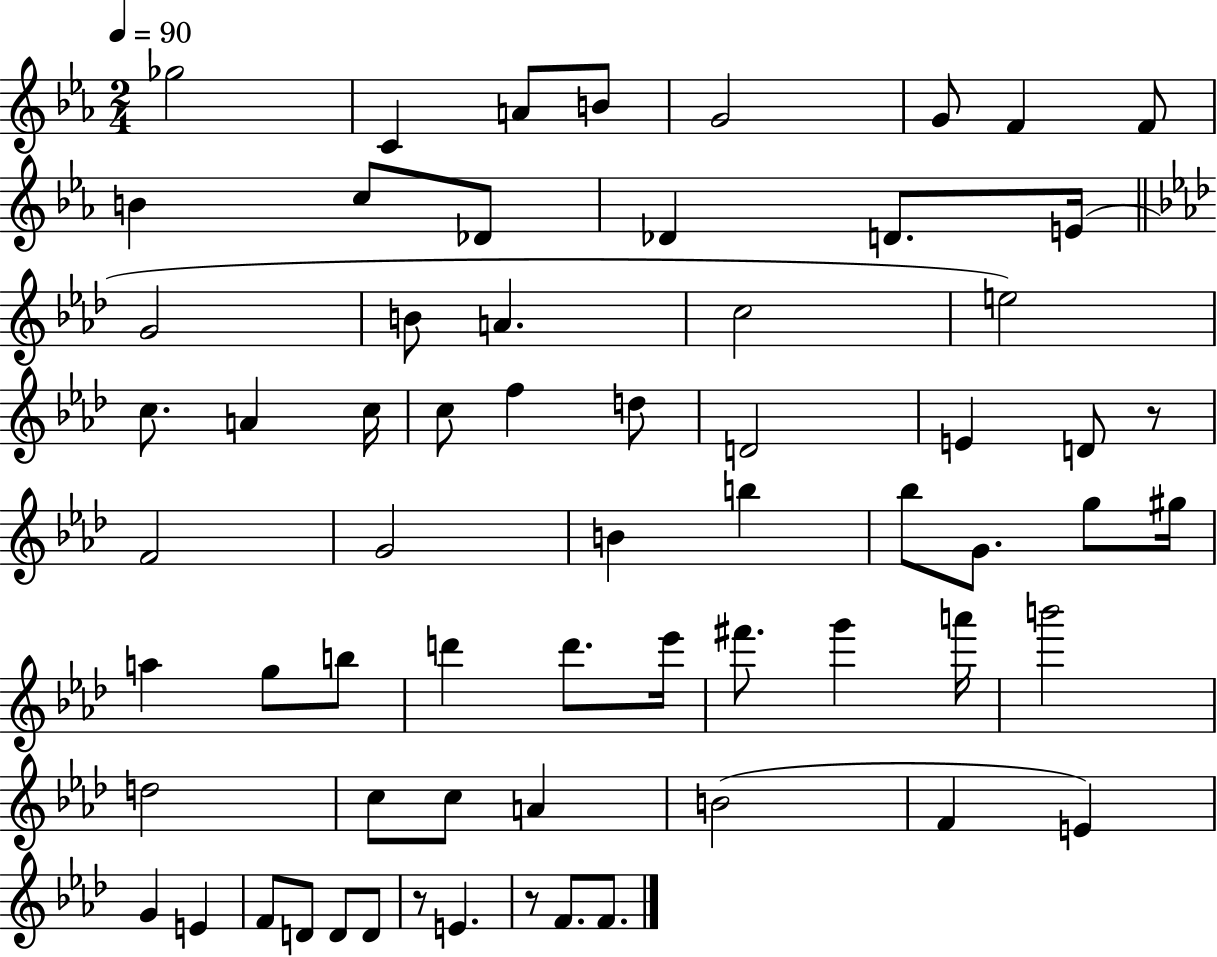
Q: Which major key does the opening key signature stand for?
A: Eb major